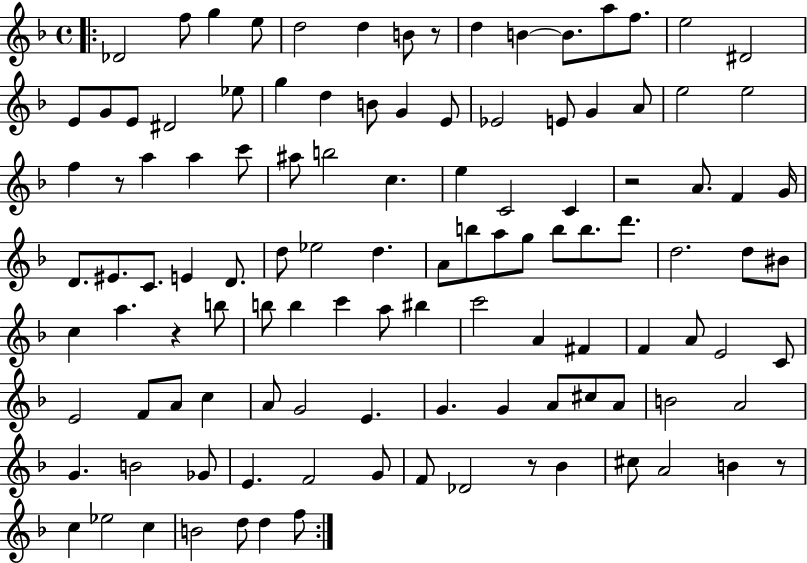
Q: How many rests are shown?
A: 6